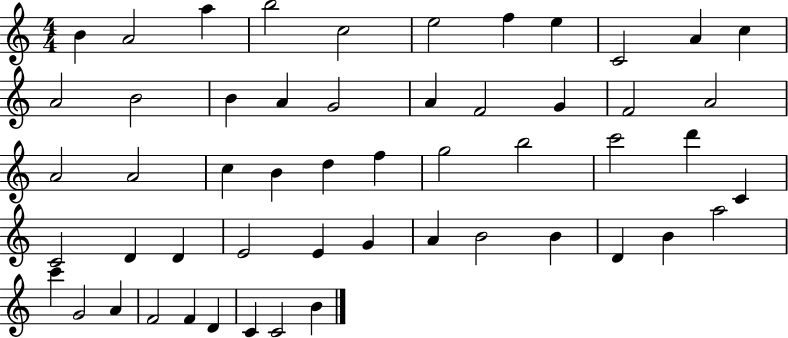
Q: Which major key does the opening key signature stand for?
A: C major